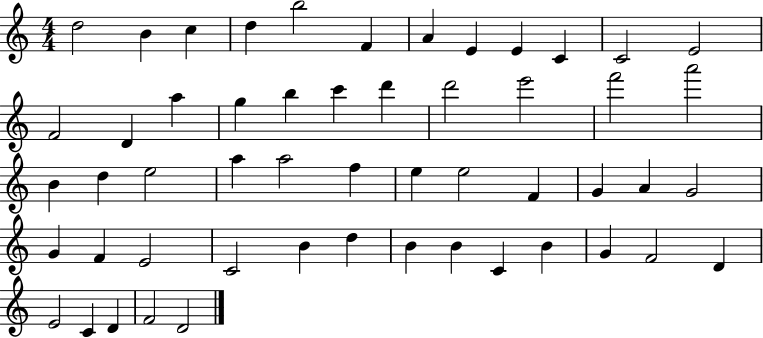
X:1
T:
M:4/4
L:1/8
K:C
d4 B2 c2 | d2 b4 F2 | A2 E2 E2 C2 | C4 E4 |
F4 D2 a2 | g2 b2 c'2 d'2 | d'4 e'4 | f'4 a'4 |
B2 d2 e4 | a2 a4 f2 | e2 e4 F2 | G2 A2 G4 |
G2 F2 E4 | C4 B2 d2 | B2 B2 C2 B2 | G2 F4 D2 |
E4 C2 D2 | F4 D4 |]